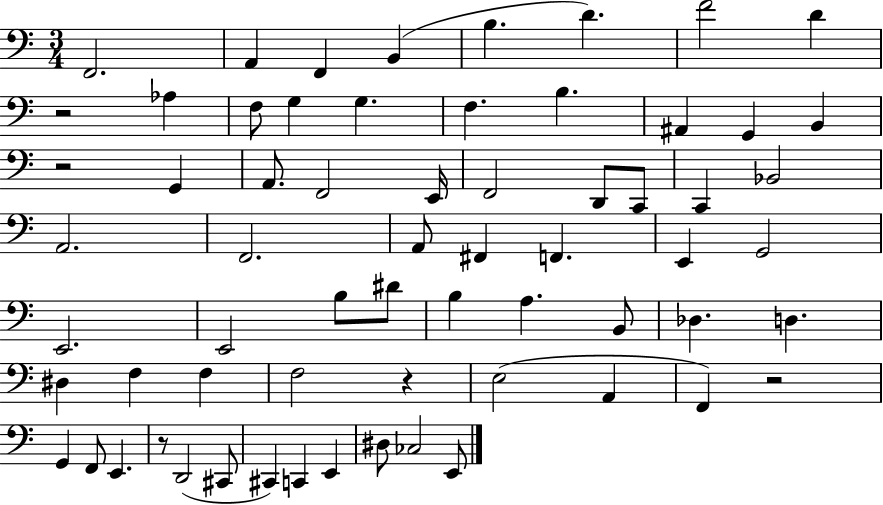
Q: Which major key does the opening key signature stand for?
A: C major